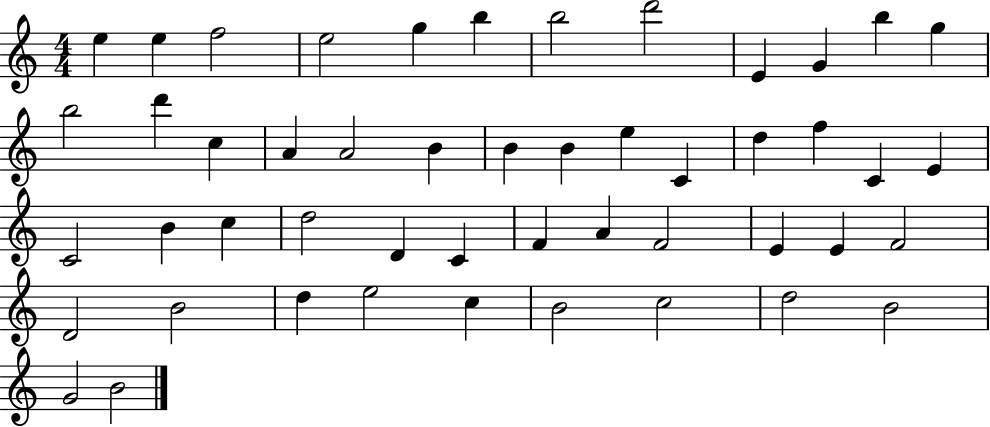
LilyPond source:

{
  \clef treble
  \numericTimeSignature
  \time 4/4
  \key c \major
  e''4 e''4 f''2 | e''2 g''4 b''4 | b''2 d'''2 | e'4 g'4 b''4 g''4 | \break b''2 d'''4 c''4 | a'4 a'2 b'4 | b'4 b'4 e''4 c'4 | d''4 f''4 c'4 e'4 | \break c'2 b'4 c''4 | d''2 d'4 c'4 | f'4 a'4 f'2 | e'4 e'4 f'2 | \break d'2 b'2 | d''4 e''2 c''4 | b'2 c''2 | d''2 b'2 | \break g'2 b'2 | \bar "|."
}